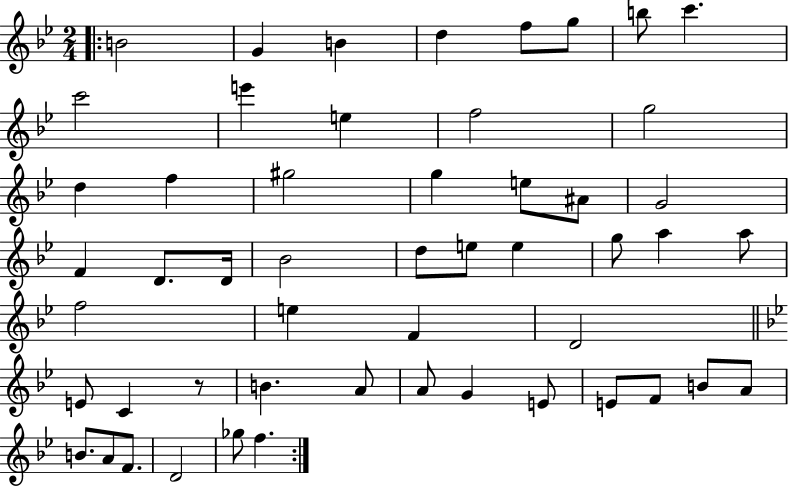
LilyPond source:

{
  \clef treble
  \numericTimeSignature
  \time 2/4
  \key bes \major
  \repeat volta 2 { \bar ".|:" b'2 | g'4 b'4 | d''4 f''8 g''8 | b''8 c'''4. | \break c'''2 | e'''4 e''4 | f''2 | g''2 | \break d''4 f''4 | gis''2 | g''4 e''8 ais'8 | g'2 | \break f'4 d'8. d'16 | bes'2 | d''8 e''8 e''4 | g''8 a''4 a''8 | \break f''2 | e''4 f'4 | d'2 | \bar "||" \break \key bes \major e'8 c'4 r8 | b'4. a'8 | a'8 g'4 e'8 | e'8 f'8 b'8 a'8 | \break b'8. a'8 f'8. | d'2 | ges''8 f''4. | }
}